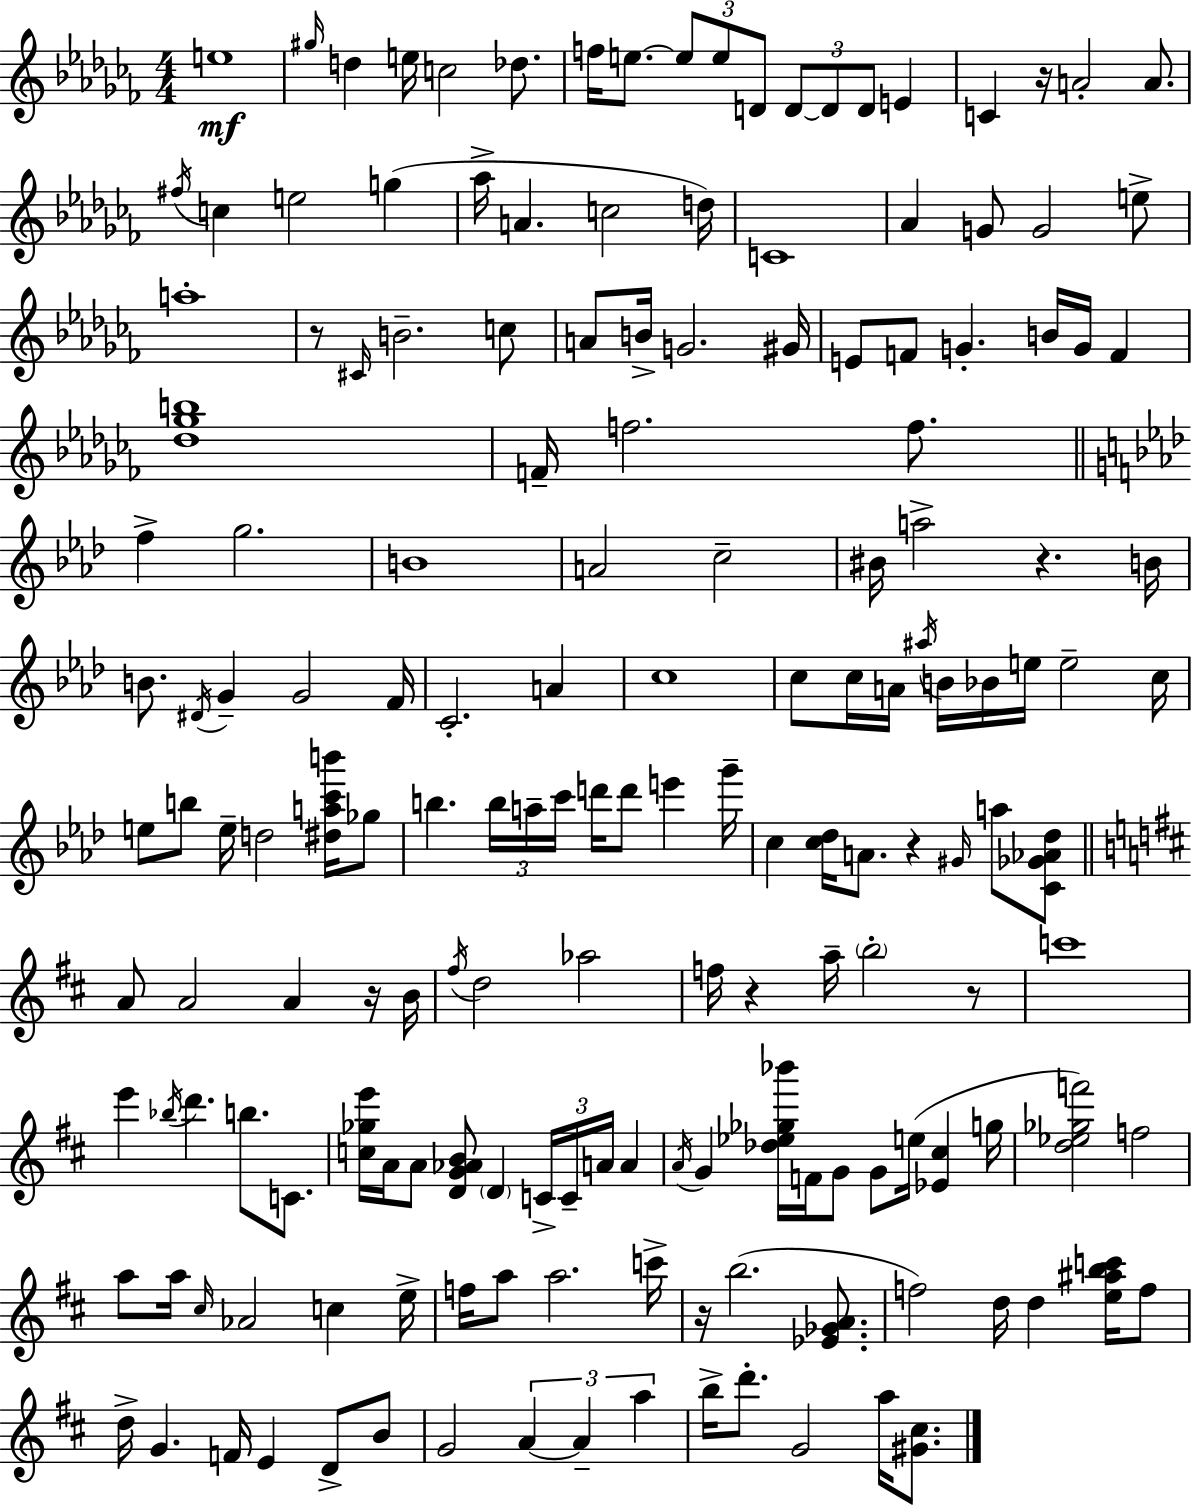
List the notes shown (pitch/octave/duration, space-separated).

E5/w {G#5/s} D5/q E5/s C5/h Db5/e. F5/s E5/e. 3(E5/e E5/e D4/e) 3(D4/e D4/e D4/e) E4/q C4/q R/s A4/h A4/e. {F#5/s} C5/q E5/h G5/q Ab5/s A4/q. C5/h D5/s C4/w Ab4/q G4/e G4/h E5/e A5/w R/e {C#4/s} B4/h. C5/e A4/e B4/s G4/h. G#4/s E4/e F4/e G4/q. B4/s G4/s F4/q [Db5,Gb5,B5]/w F4/s F5/h. F5/e. F5/q G5/h. B4/w A4/h C5/h B#4/s A5/h R/q. B4/s B4/e. {D#4/s} G4/q G4/h F4/s C4/h. A4/q C5/w C5/e C5/s A4/s {A#5/s} B4/s Bb4/s E5/s E5/h C5/s E5/e B5/e E5/s D5/h [D#5,A5,C6,B6]/s Gb5/e B5/q. 3(B5/s A5/s C6/s) D6/s D6/e E6/q G6/s C5/q [C5,Db5]/s A4/e. R/q {G#4/s} A5/e [C4,Gb4,Ab4,Db5]/e A4/e A4/h A4/q R/s B4/s {F#5/s} D5/h Ab5/h F5/s R/q A5/s B5/h R/e C6/w E6/q {Bb5/s} D6/q. B5/e. C4/e. [C5,Gb5,E6]/s A4/s A4/e [D4,G4,Ab4,B4]/e D4/q 3(C4/s C4/s A4/s) A4/q {A4/s} G4/q [Db5,Eb5,Gb5,Bb6]/s F4/s G4/e G4/e E5/s [Eb4,C#5]/q G5/s [D5,Eb5,Gb5,F6]/h F5/h A5/e A5/s {C#5/s} Ab4/h C5/q E5/s F5/s A5/e A5/h. C6/s R/s B5/h. [Eb4,Gb4,A4]/e. F5/h D5/s D5/q [E5,A#5,B5,C6]/s F5/e D5/s G4/q. F4/s E4/q D4/e B4/e G4/h 3(A4/q A4/q A5/q) B5/s D6/e. G4/h A5/s [G#4,C#5]/e.